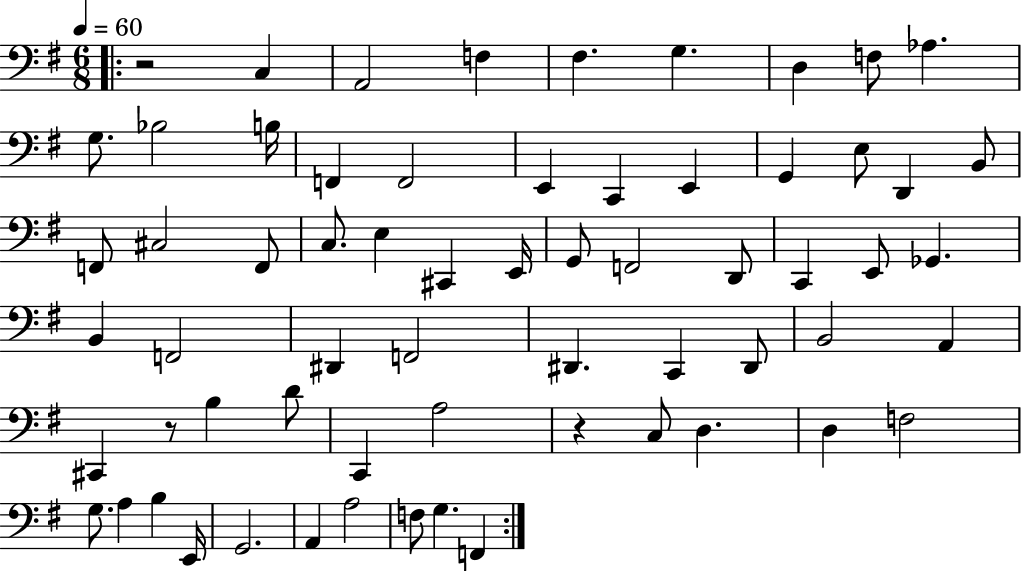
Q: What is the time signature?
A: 6/8